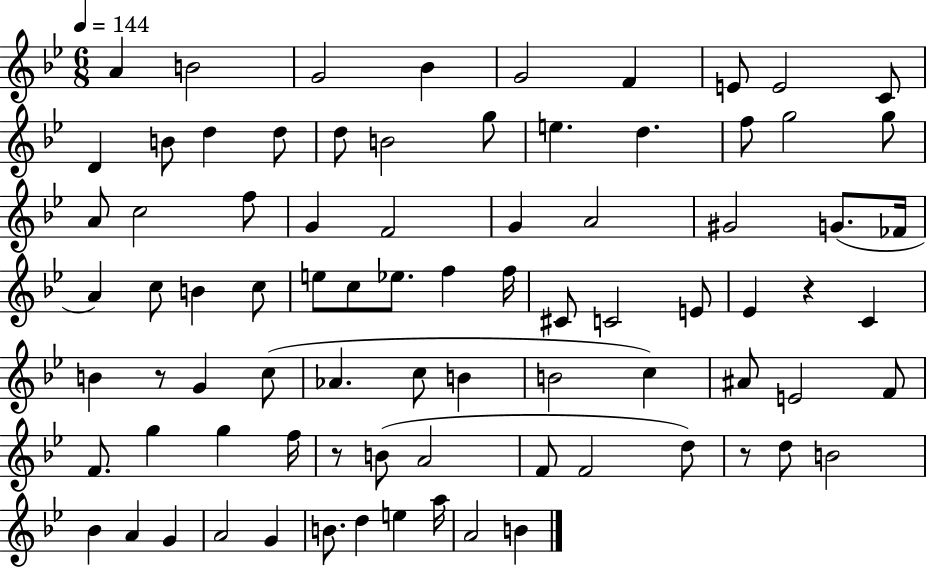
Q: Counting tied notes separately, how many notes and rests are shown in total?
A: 82